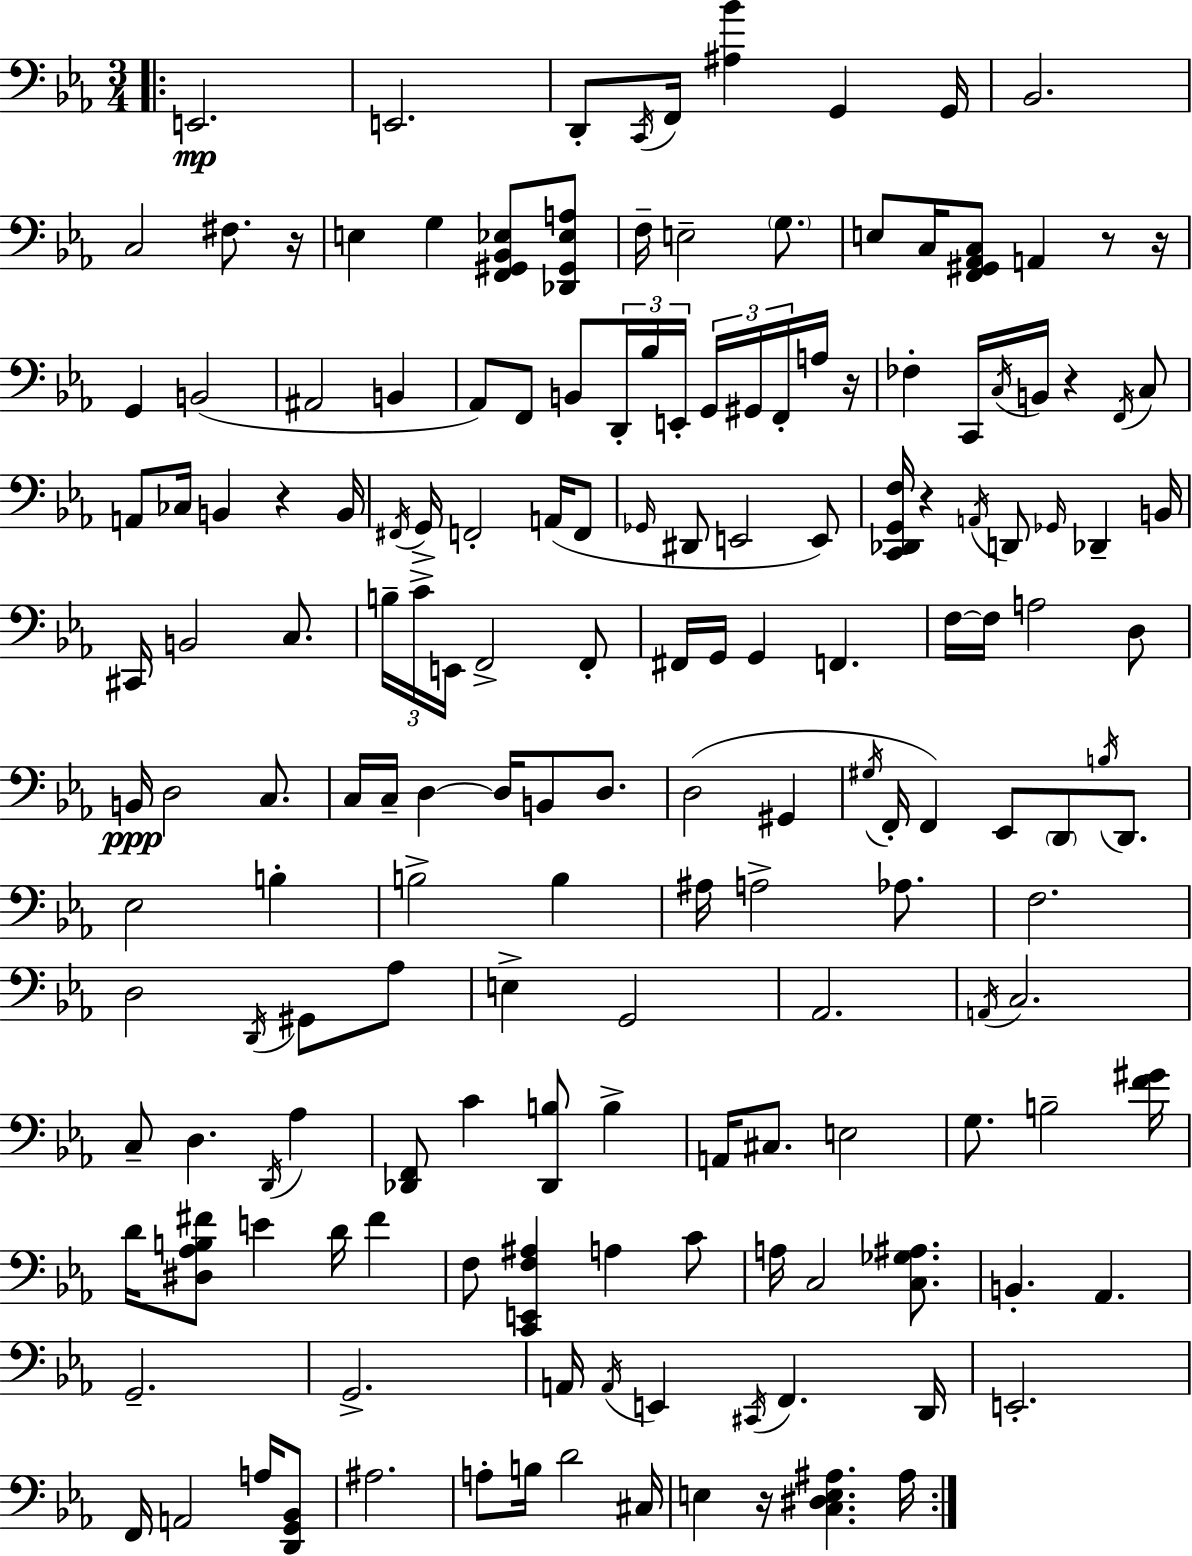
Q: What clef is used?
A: bass